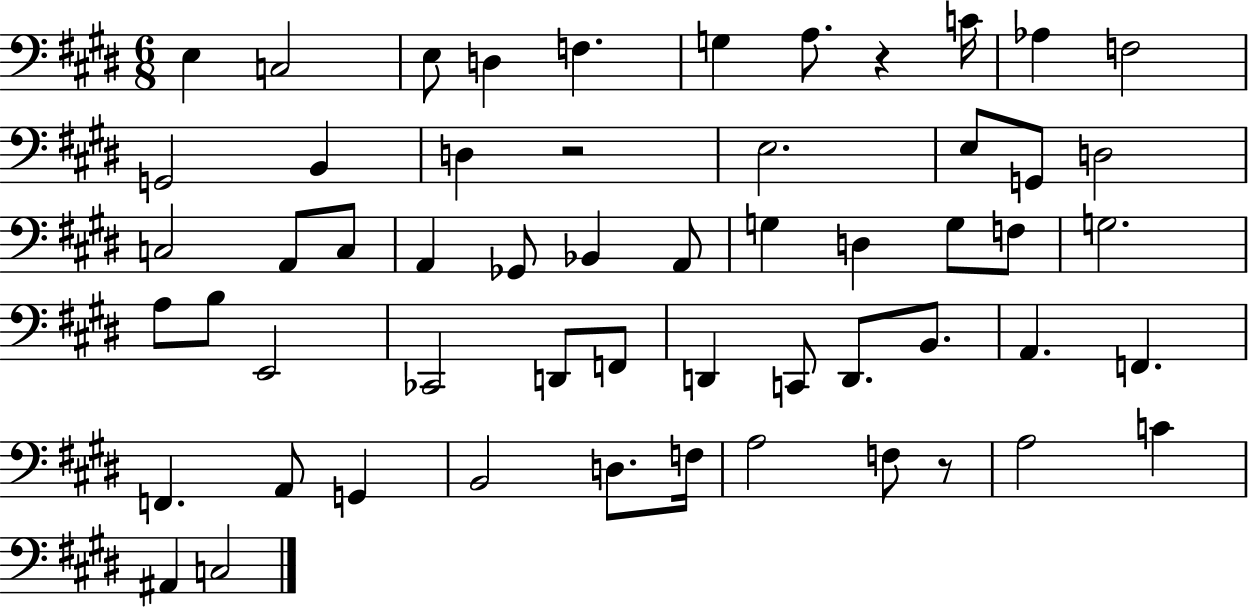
E3/q C3/h E3/e D3/q F3/q. G3/q A3/e. R/q C4/s Ab3/q F3/h G2/h B2/q D3/q R/h E3/h. E3/e G2/e D3/h C3/h A2/e C3/e A2/q Gb2/e Bb2/q A2/e G3/q D3/q G3/e F3/e G3/h. A3/e B3/e E2/h Cb2/h D2/e F2/e D2/q C2/e D2/e. B2/e. A2/q. F2/q. F2/q. A2/e G2/q B2/h D3/e. F3/s A3/h F3/e R/e A3/h C4/q A#2/q C3/h